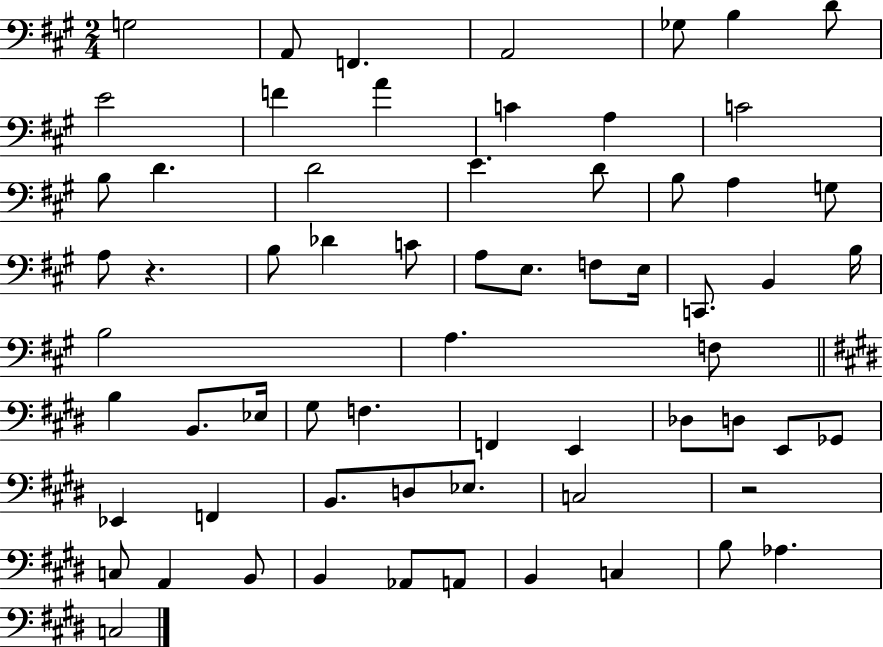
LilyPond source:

{
  \clef bass
  \numericTimeSignature
  \time 2/4
  \key a \major
  g2 | a,8 f,4. | a,2 | ges8 b4 d'8 | \break e'2 | f'4 a'4 | c'4 a4 | c'2 | \break b8 d'4. | d'2 | e'4. d'8 | b8 a4 g8 | \break a8 r4. | b8 des'4 c'8 | a8 e8. f8 e16 | c,8. b,4 b16 | \break b2 | a4. f8 | \bar "||" \break \key e \major b4 b,8. ees16 | gis8 f4. | f,4 e,4 | des8 d8 e,8 ges,8 | \break ees,4 f,4 | b,8. d8 ees8. | c2 | r2 | \break c8 a,4 b,8 | b,4 aes,8 a,8 | b,4 c4 | b8 aes4. | \break c2 | \bar "|."
}